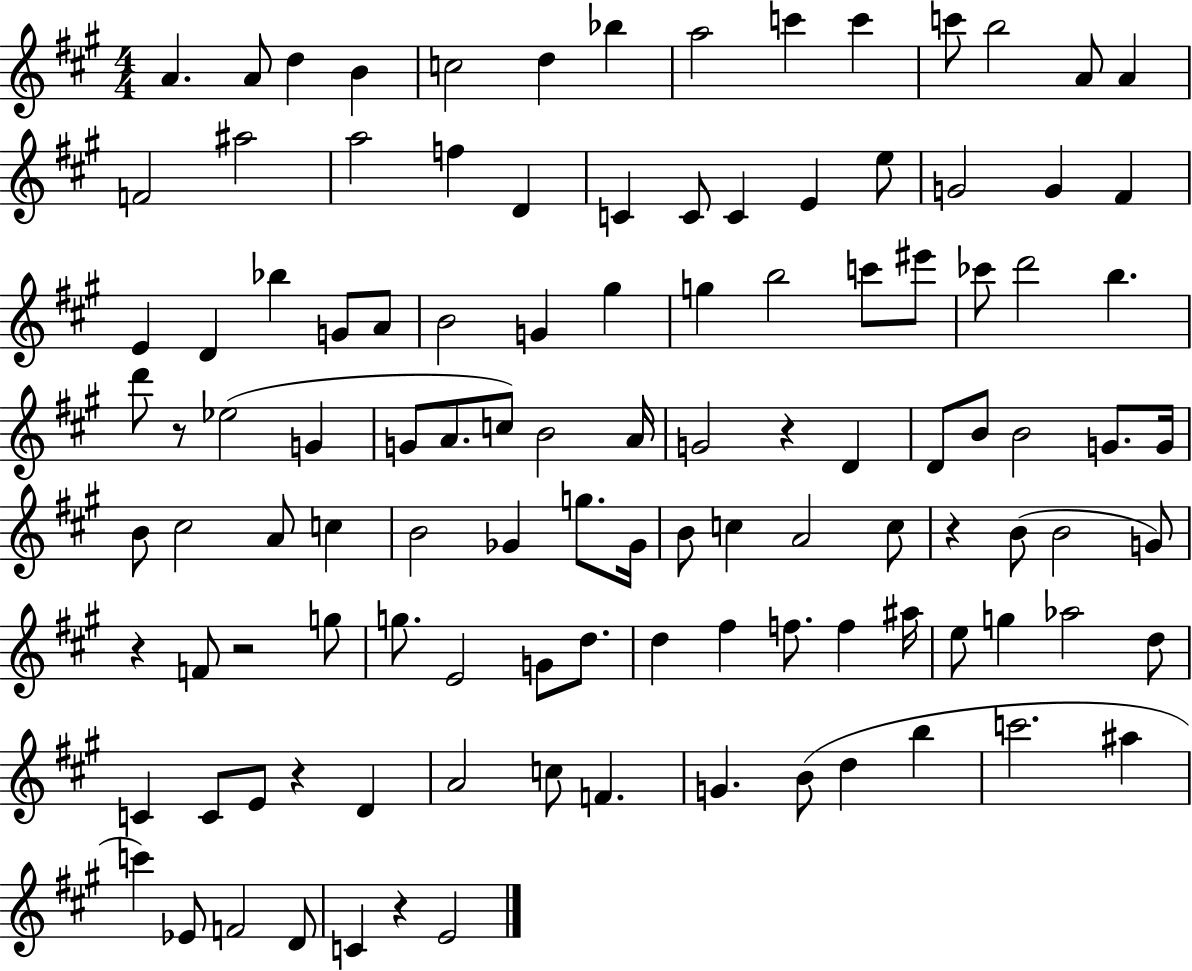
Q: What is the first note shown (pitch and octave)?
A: A4